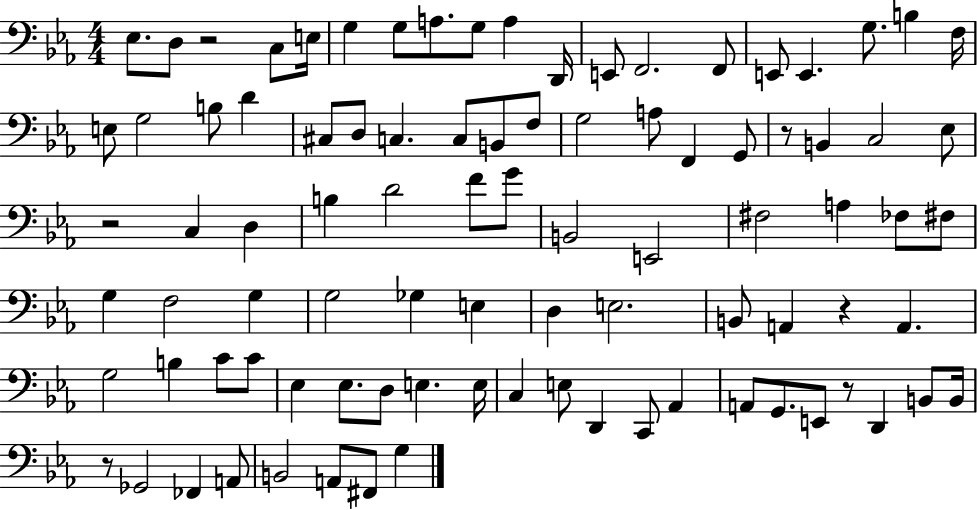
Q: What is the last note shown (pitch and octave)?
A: G3